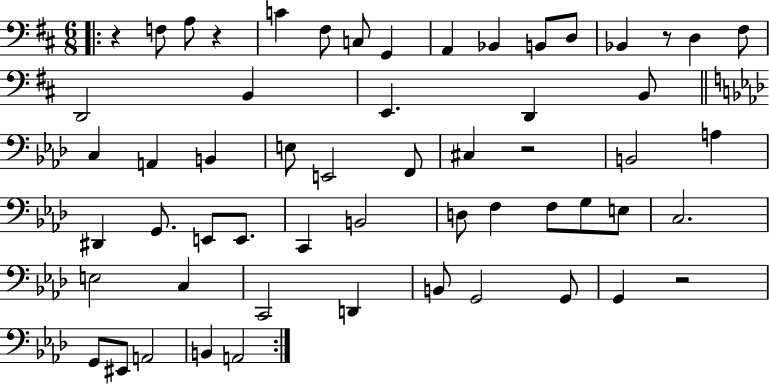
{
  \clef bass
  \numericTimeSignature
  \time 6/8
  \key d \major
  \repeat volta 2 { \bar ".|:" r4 f8 a8 r4 | c'4 fis8 c8 g,4 | a,4 bes,4 b,8 d8 | bes,4 r8 d4 fis8 | \break d,2 b,4 | e,4. d,4 b,8 | \bar "||" \break \key aes \major c4 a,4 b,4 | e8 e,2 f,8 | cis4 r2 | b,2 a4 | \break dis,4 g,8. e,8 e,8. | c,4 b,2 | d8 f4 f8 g8 e8 | c2. | \break e2 c4 | c,2 d,4 | b,8 g,2 g,8 | g,4 r2 | \break g,8 eis,8 a,2 | b,4 a,2 | }
}